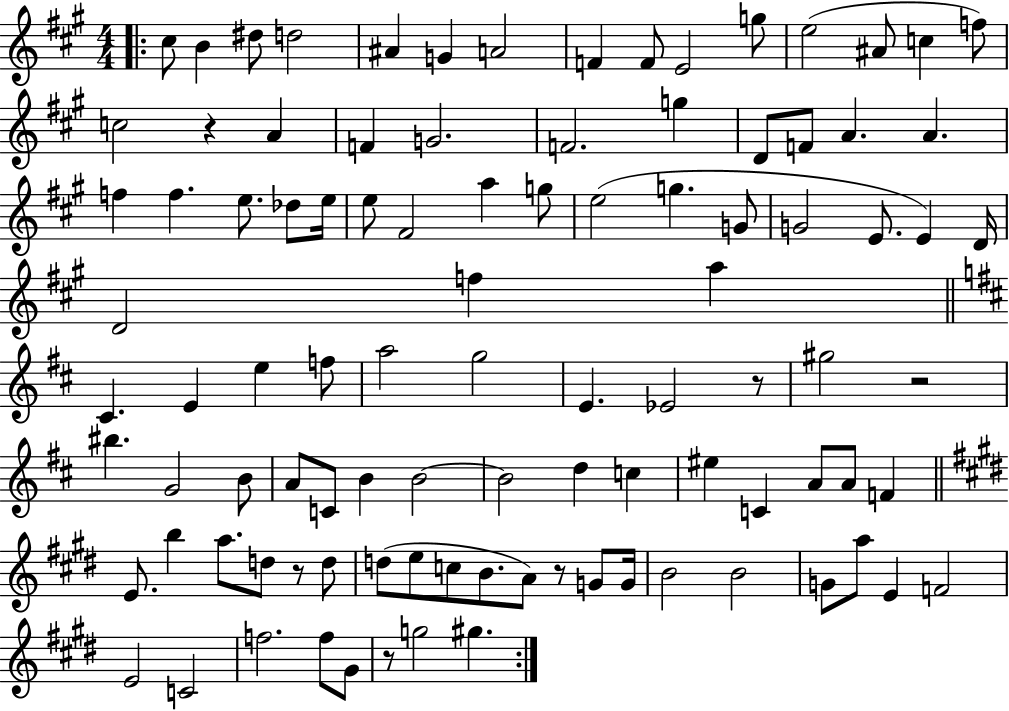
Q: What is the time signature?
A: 4/4